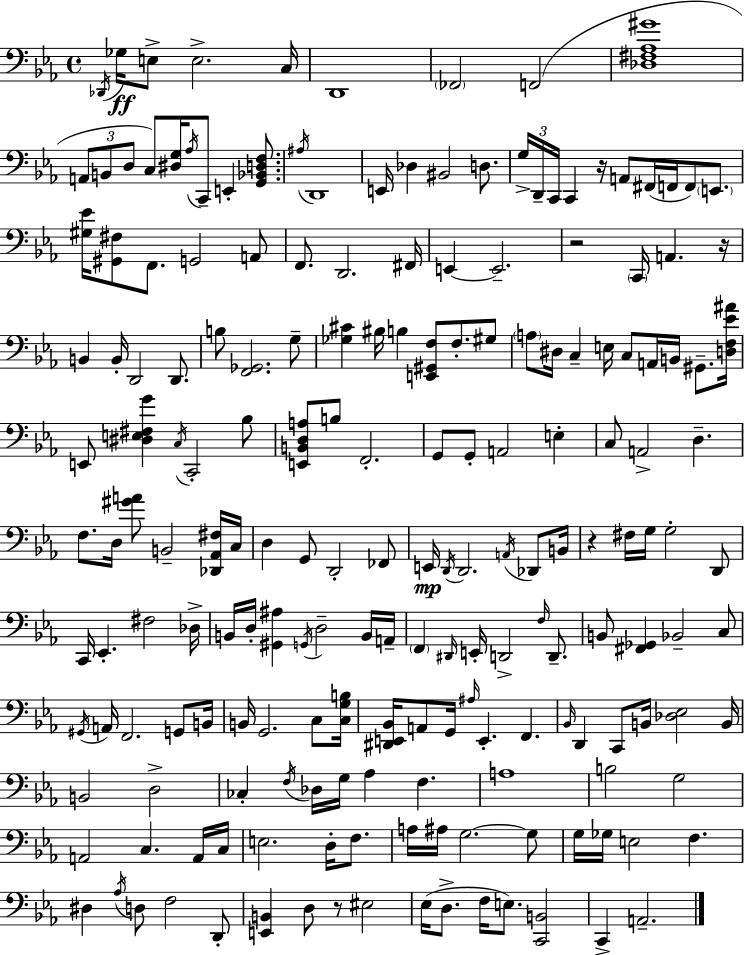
{
  \clef bass
  \time 4/4
  \defaultTimeSignature
  \key ees \major
  \acciaccatura { des,16 }\ff ges16 e8-> e2.-> c16 | d,1 | \parenthesize fes,2 f,2( | <des fis aes gis'>1 | \break \tuplet 3/2 { a,8 b,8 d8 } c8) <dis g>16 \acciaccatura { aes16 } c,8-- e,4-. <g, bes, d f>8. | \acciaccatura { ais16 } d,1 | e,16 des4 bis,2 d8. | \tuplet 3/2 { g16-> d,16-- c,16 } c,4 r16 a,8 fis,16( f,16 f,8) \parenthesize e,8. | \break <gis ees'>16 <gis, fis>8 f,8. g,2 a,8 | f,8. d,2. fis,16 | e,4~ e,2.-- | r2 \parenthesize c,16 a,4. r16 | \break b,4 b,16-. d,2 d,8. | b8 <f, ges,>2. g8-- | <ges cis'>4 bis16 b4 <e, gis, f>8 f8.-. gis8 | \parenthesize a8 dis16 c4-- e16 c8 a,16 b,16 gis,8.-- <d f ees' ais'>16 | \break e,8 <dis e fis g'>4 \acciaccatura { c16 } c,2-. bes8 | <e, b, d a>8 b8 f,2.-. | g,8 g,8-. a,2 e4-. | c8 a,2-> d4.-- | \break f8. d16 <gis' a'>8 b,2-- <des, aes, fis>16 c16 | d4 g,8 d,2-. fes,8 | e,16\mp \acciaccatura { d,16 } d,2. \acciaccatura { a,16 } des,8 b,16 | r4 fis16 g16 g2-. d,8 | \break c,16 ees,4.-. fis2 des16-> | b,16 d16-. <gis, ais>4 \acciaccatura { g,16 } d2-- b,16 a,16-- | \parenthesize f,4 \grace { dis,16 } e,16-. d,2-> \grace { f16 } d,8.-- | b,8 <fis, ges,>4 bes,2-- c8 | \break \acciaccatura { gis,16 } a,16 f,2. g,8 b,16 | b,16 g,2. c8 <c g b>16 | <dis, e, bes,>16 a,8 g,16 \grace { ais16 } e,4.-. f,4. | \grace { bes,16 } d,4 c,8 b,16 <des ees>2 b,16 | \break b,2 d2-> | ces4-. \acciaccatura { f16 } des16 g16 aes4 f4. | a1 | b2 g2 | \break a,2 c4. a,16 c16 | e2. d16-. f8. | a16 ais16 g2.~ g8 | g16 ges16 e2 f4. | \break dis4 \acciaccatura { aes16 } d8 f2 d,8-. | <e, b,>4 d8 r8 eis2 | ees16( d8.-> f16 e8.) <c, b,>2 | c,4-> a,2.-- | \break \bar "|."
}